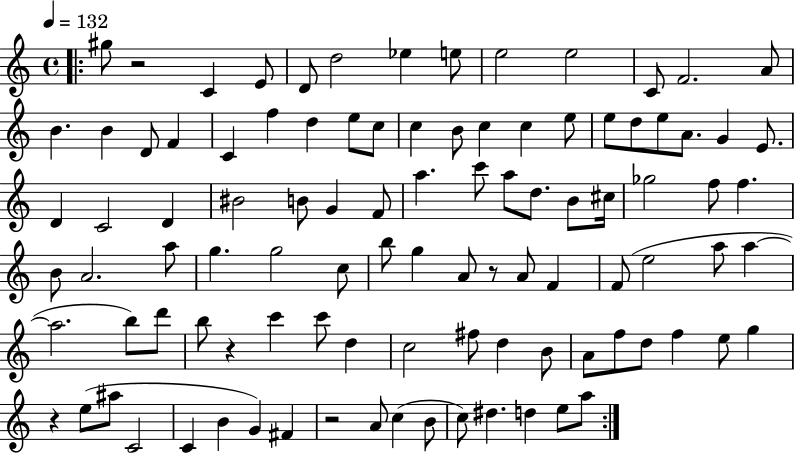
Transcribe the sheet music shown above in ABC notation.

X:1
T:
M:C
L:1/8
Q:1/4=132
K:C
|: ^g z4 C2 E | D d4 _e2 =e | e4 e4 | C F6 A |
B3 B2 D F2 | C2 f2 d2 e c | c2 B c2 c2 e | e d e A3/2 G2 E3/2 |
D2 C4 D2 | ^B4 =B G2 F | a3 c' a d3/2 B ^c/2 | _g4 f f3 |
B A6 a | g3 g4 c | b g2 A z A F2 | (F e4 a a2- |
a6 b) d' | b z2 c'2 c' d2 | c4 ^f d2 B | A f d f2 e g2 |
z2 (e ^a C4 | C2 B2 G2) ^F2 | z4 A (c2 B | c) ^d3 =d2 e a :|